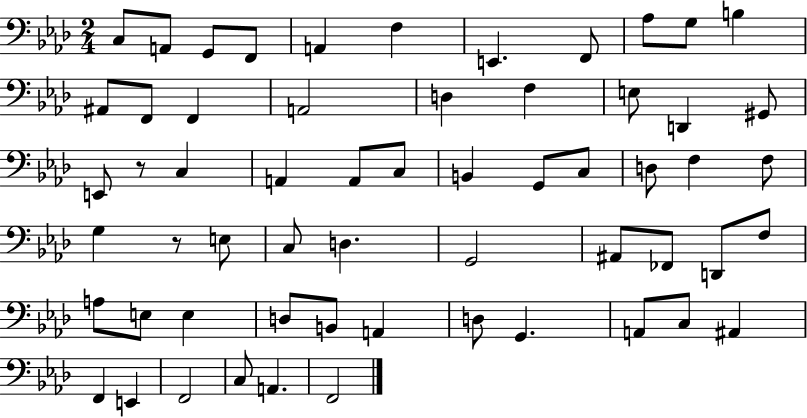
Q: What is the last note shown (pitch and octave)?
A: F2